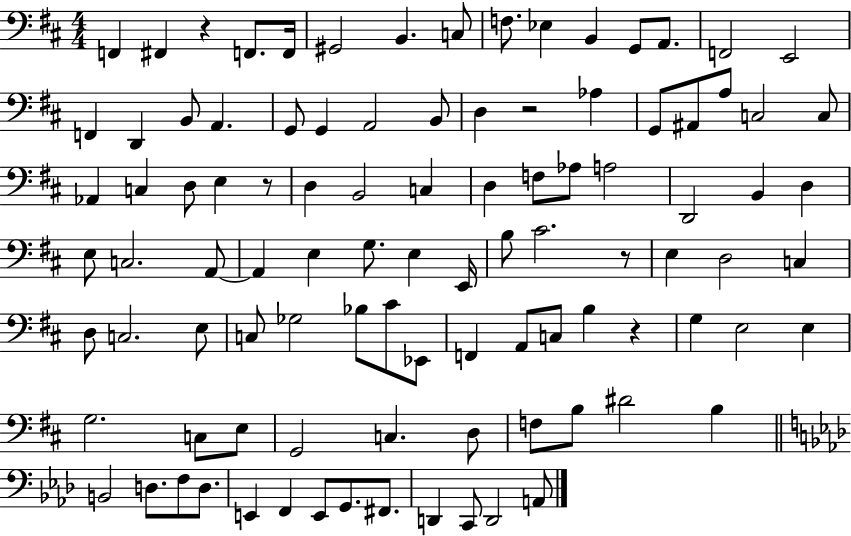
X:1
T:
M:4/4
L:1/8
K:D clef=bass
=F,,2 ^F,,2 z2 =F,,3/2 =F,,/2 | ^G,,4 B,,3 =C, | =F,3/2 _E,2 B,,2 G,, A,,3/2 | =F,,4 E,,4 |
=F,,2 D,,2 B,, A,,3 | G,, G,,2 A,,4 B,, | D,2 z4 _A,2 | G,, ^A,, =A, =C,4 =C, |
_A,,2 =C,2 D, E,2 z | D,2 B,,4 =C,2 | D,2 =F, _A, =A,4 | D,,4 B,,2 D,2 |
E, =C,6 A,,- | A,,2 E,2 G,3/2 E,2 E,,/2 | B, C6 z | E,2 D,4 =C,2 |
D, =C,6 E, | =C, _G,4 _B, ^C _E,, | =F,,2 A,, =C, B,2 z2 | G,2 E,4 E,2 |
G,6 =C, E, | G,,4 =C,3 D, | =F, B, ^D4 B,2 ||
K:Ab clef=bass
=B,,4 =D,3/2 F, =D,3/2 | =E,,2 F,,2 =E,, G,,3/2 ^F,,3/2 | =D,,2 C,, =D,,4 =A,, |]